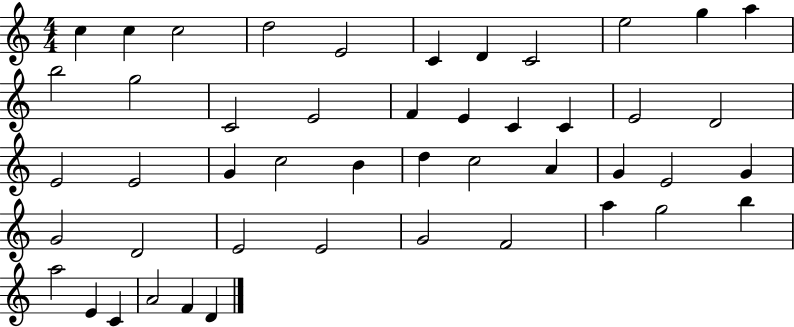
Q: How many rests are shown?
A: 0